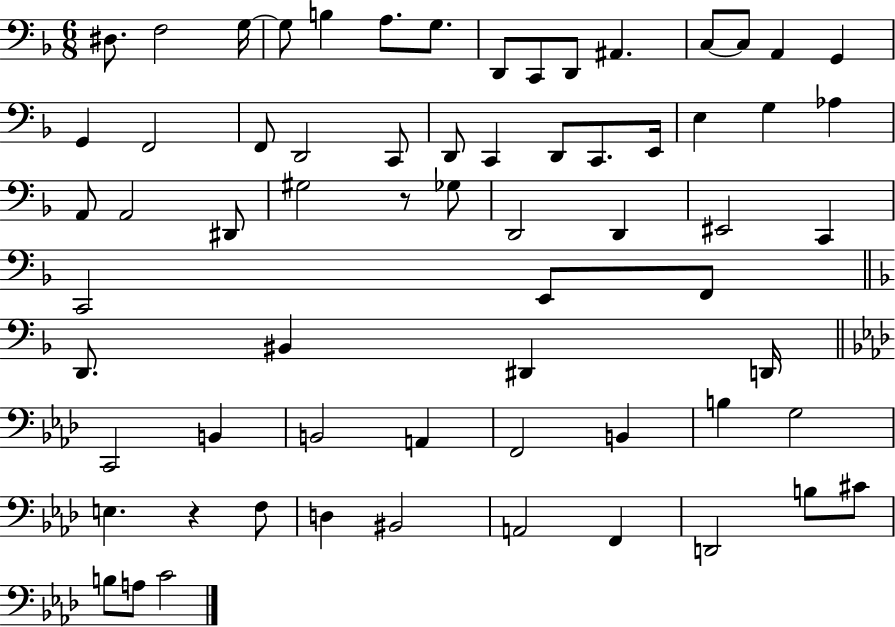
{
  \clef bass
  \numericTimeSignature
  \time 6/8
  \key f \major
  dis8. f2 g16~ | g8 b4 a8. g8. | d,8 c,8 d,8 ais,4. | c8~ c8 a,4 g,4 | \break g,4 f,2 | f,8 d,2 c,8 | d,8 c,4 d,8 c,8. e,16 | e4 g4 aes4 | \break a,8 a,2 dis,8 | gis2 r8 ges8 | d,2 d,4 | eis,2 c,4 | \break c,2 e,8 f,8 | \bar "||" \break \key f \major d,8. bis,4 dis,4 d,16 | \bar "||" \break \key aes \major c,2 b,4 | b,2 a,4 | f,2 b,4 | b4 g2 | \break e4. r4 f8 | d4 bis,2 | a,2 f,4 | d,2 b8 cis'8 | \break b8 a8 c'2 | \bar "|."
}